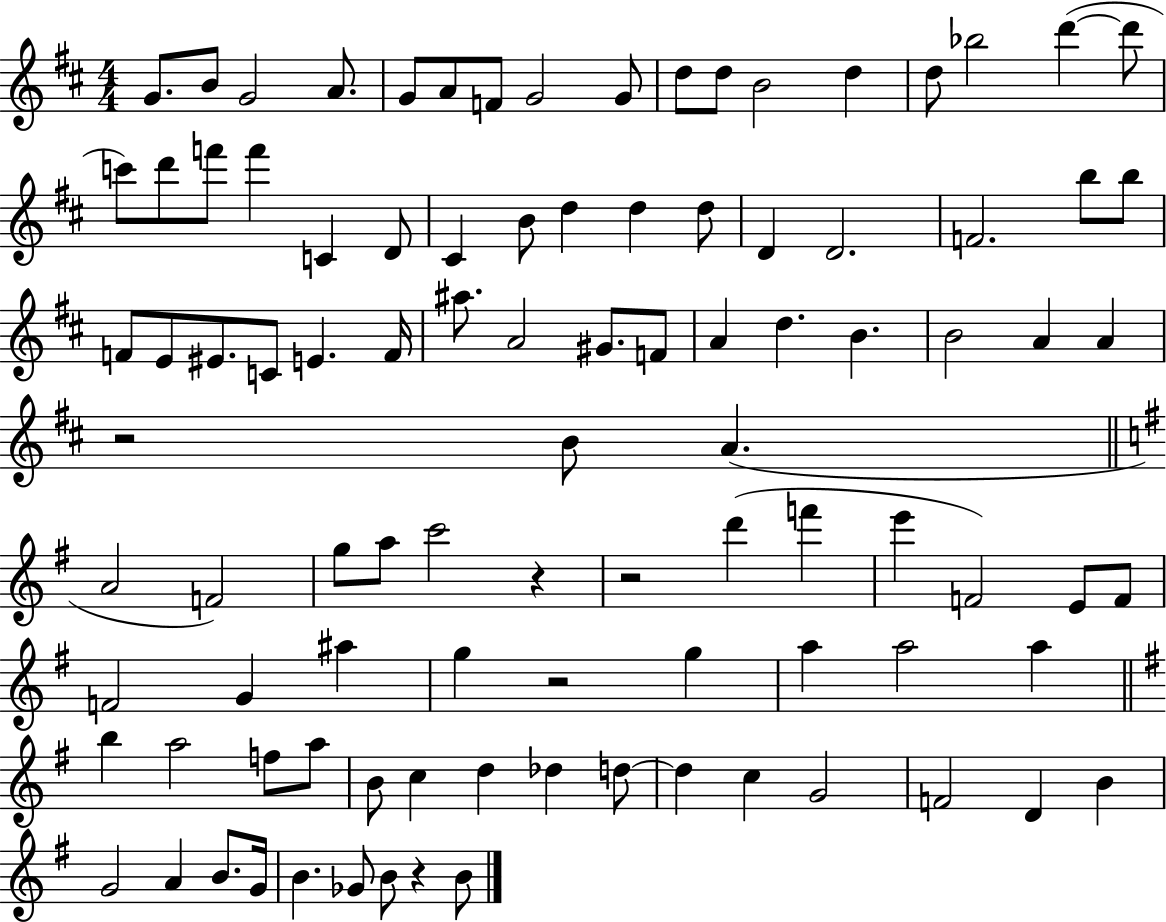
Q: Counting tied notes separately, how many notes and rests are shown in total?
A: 98